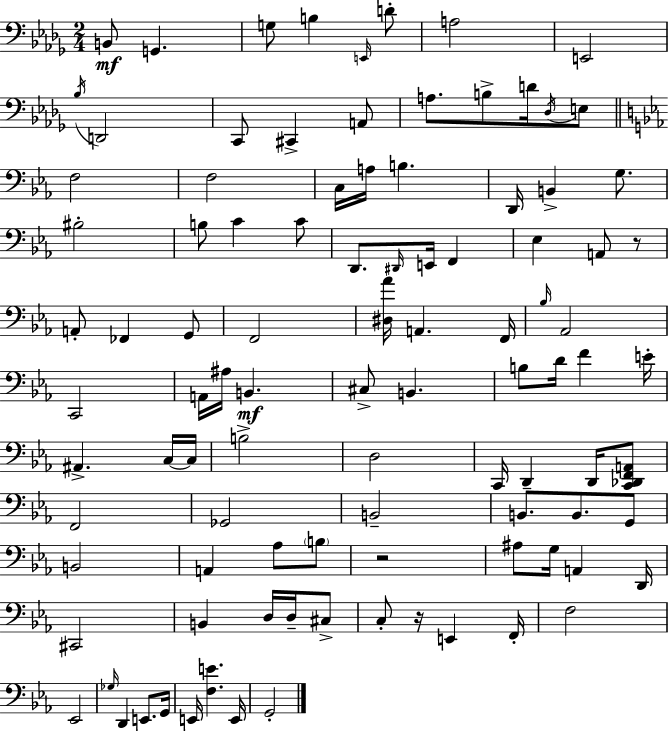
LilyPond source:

{
  \clef bass
  \numericTimeSignature
  \time 2/4
  \key bes \minor
  b,8\mf g,4. | g8 b4 \grace { e,16 } d'8-. | a2 | e,2 | \break \acciaccatura { bes16 } d,2 | c,8 cis,4-> a,8 | a8. b8-> d'16 \acciaccatura { des16 } e8 | \bar "||" \break \key ees \major f2 | f2 | c16 a16 b4. | d,16 b,4-> g8. | \break bis2-. | b8 c'4 c'8 | d,8. \grace { dis,16 } e,16 f,4 | ees4 a,8 r8 | \break a,8-. fes,4 g,8 | f,2 | <dis aes'>16 a,4. f,16 | \grace { bes16 } aes,2 | \break c,2 | a,16 ais16 b,4.\mf | cis8-> b,4. | b8 d'16 f'4 e'16-. | \break ais,4.-> c16~ c16 | b2-> | d2 | c,16 d,4-- d,16 <c, des, f, a,>8 | \break f,2 | ges,2 | b,2-- | b,8. b,8. g,8 | \break b,2 | a,4 aes8 \parenthesize b8 | r2 | ais8 g16 a,4 d,16 | \break cis,2 | b,4 d16 d16-- cis8-> | c8-. r16 e,4 f,16-. | f2 | \break ees,2 | \grace { ges16 } d,4 e,8. g,16 | e,16 <f e'>4. e,16 | g,2-. | \break \bar "|."
}